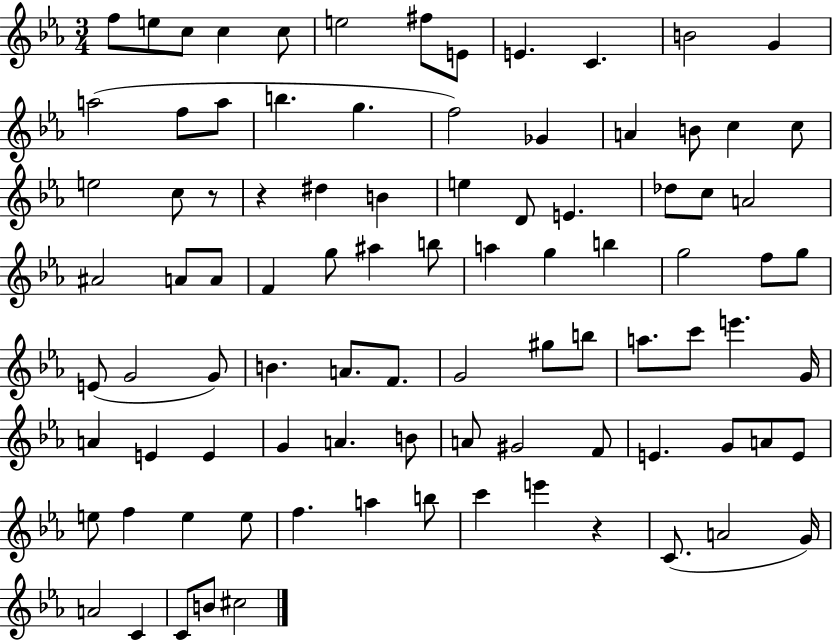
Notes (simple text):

F5/e E5/e C5/e C5/q C5/e E5/h F#5/e E4/e E4/q. C4/q. B4/h G4/q A5/h F5/e A5/e B5/q. G5/q. F5/h Gb4/q A4/q B4/e C5/q C5/e E5/h C5/e R/e R/q D#5/q B4/q E5/q D4/e E4/q. Db5/e C5/e A4/h A#4/h A4/e A4/e F4/q G5/e A#5/q B5/e A5/q G5/q B5/q G5/h F5/e G5/e E4/e G4/h G4/e B4/q. A4/e. F4/e. G4/h G#5/e B5/e A5/e. C6/e E6/q. G4/s A4/q E4/q E4/q G4/q A4/q. B4/e A4/e G#4/h F4/e E4/q. G4/e A4/e E4/e E5/e F5/q E5/q E5/e F5/q. A5/q B5/e C6/q E6/q R/q C4/e. A4/h G4/s A4/h C4/q C4/e B4/e C#5/h